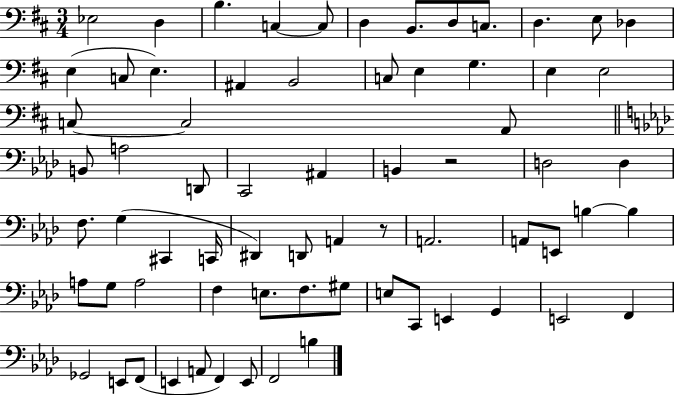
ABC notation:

X:1
T:
M:3/4
L:1/8
K:D clef=bass
_E,4 D,2 | B,3 =C,2- =C, | D,2 B,,3/2 D, =C,3/2 | D,3 E, _D,2 |
(E,2 =C, E,3) | ^A,,2 B,,4 | =C, E,2 G,3 | E,2 E,4 |
=C,- =C,4 A,, ||
K:Fm clef=bass
=B,, =A,4 =D,, | C,,4 ^A,,2 | =B,,2 z4 | =D,4 =D,2 |
F,3/2 (G,2 ^C,,2 =C,,/2 | ^D,,2) =D,, =A,,2 z | =A,,6 | =A,, =E,, =B,2- =B,2 |
=A, G, =A,4 | F,2 =E,3/2 F,3/2 ^G, | =E, C,, =E,,2 G,,2 | =E,,4 F,,2 |
_G,,4 =E,, (F,, | =E,,2 =A,, F,,2) =E,, | F,,4 =B,2 |]